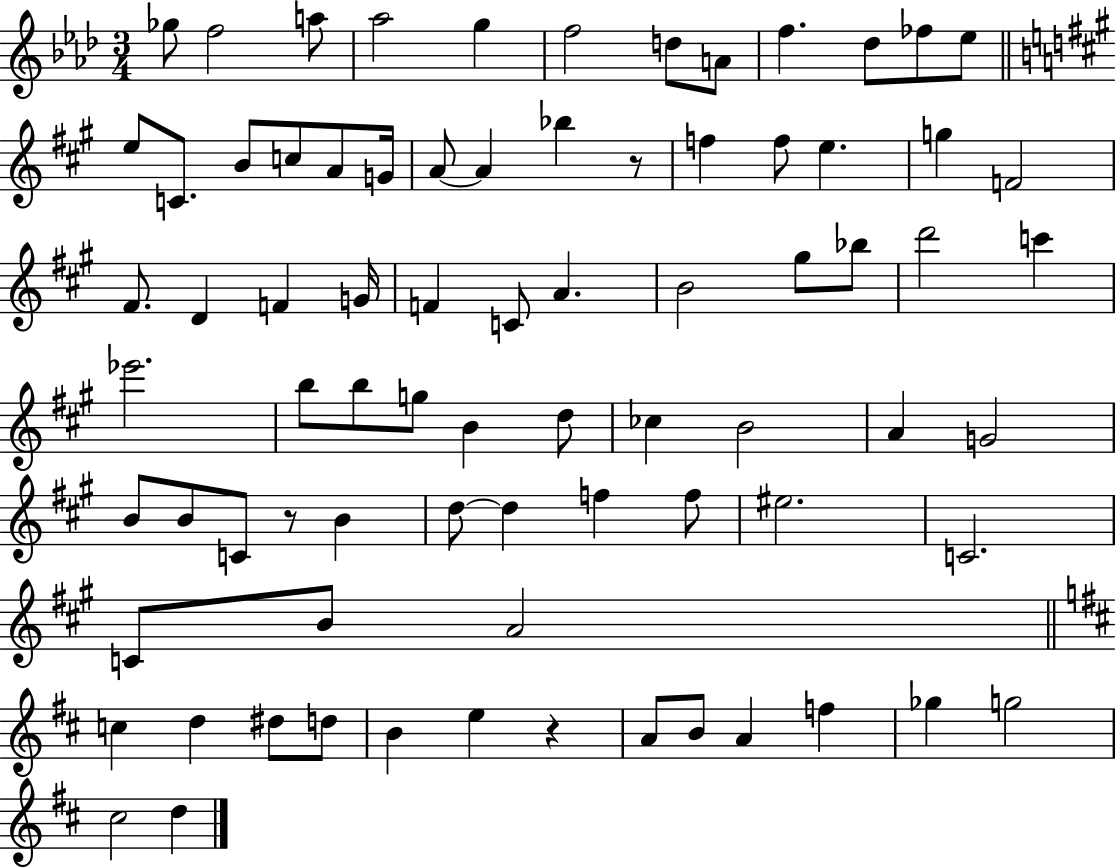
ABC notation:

X:1
T:
M:3/4
L:1/8
K:Ab
_g f4 =a | a4 g2 | f4 =d =A | f3 d _f e ||
K:A
e =C3/2 B =c A =G/2 | A- A2 _b2 z | =f2 =f e3 | =g2 =F4 |
F3/2 D2 =F2 =G/2 | =F2 =C A3 | B4 g _b | d'4 =c'2 |
_e'6 | b b =g B2 d | _c2 B4 | A2 =G4 |
B B =C z B2 | d- d2 =f2 =f | ^e6 | =C6 |
=C B A4 ||
K:D
=c2 d2 ^d =d | B2 e2 z2 | A B A2 =f2 | _g2 =g4 |
c4 d2 |]